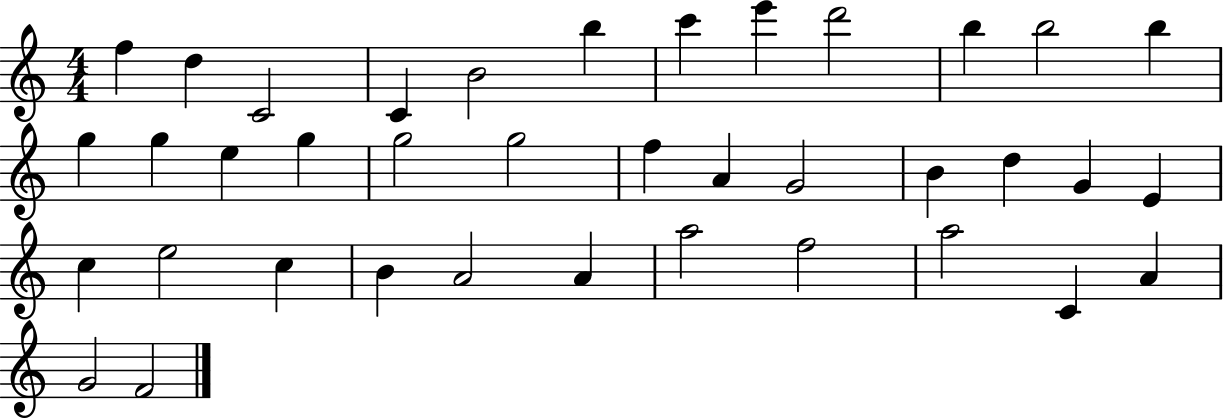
F5/q D5/q C4/h C4/q B4/h B5/q C6/q E6/q D6/h B5/q B5/h B5/q G5/q G5/q E5/q G5/q G5/h G5/h F5/q A4/q G4/h B4/q D5/q G4/q E4/q C5/q E5/h C5/q B4/q A4/h A4/q A5/h F5/h A5/h C4/q A4/q G4/h F4/h